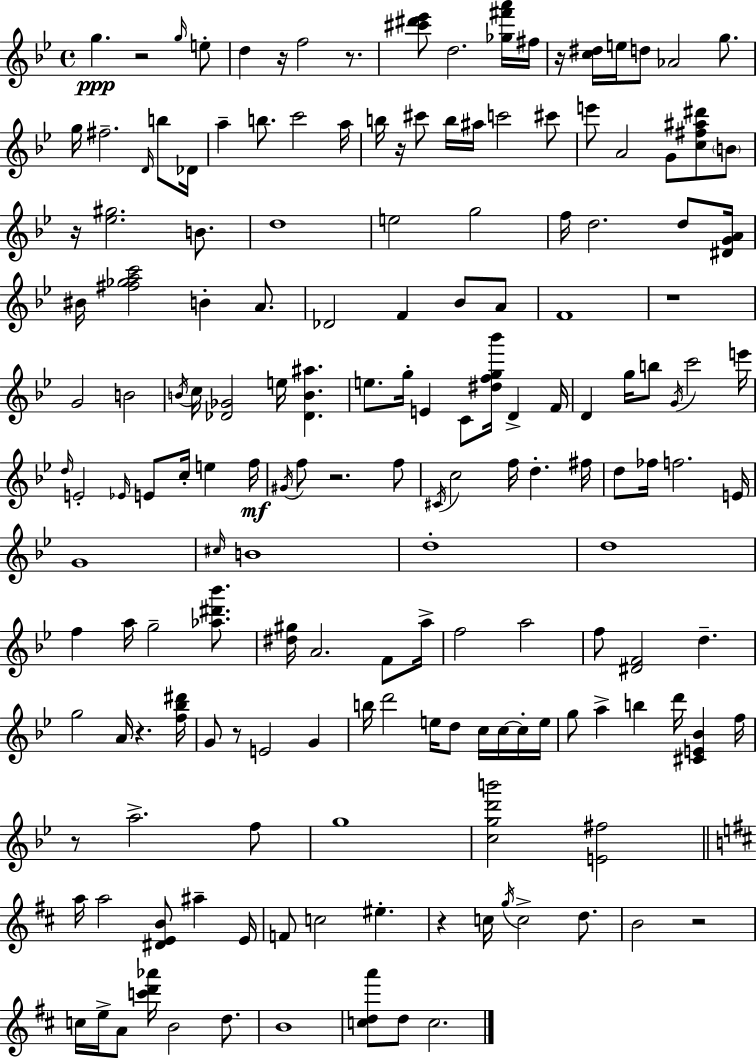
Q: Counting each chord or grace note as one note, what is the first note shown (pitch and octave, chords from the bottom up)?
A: G5